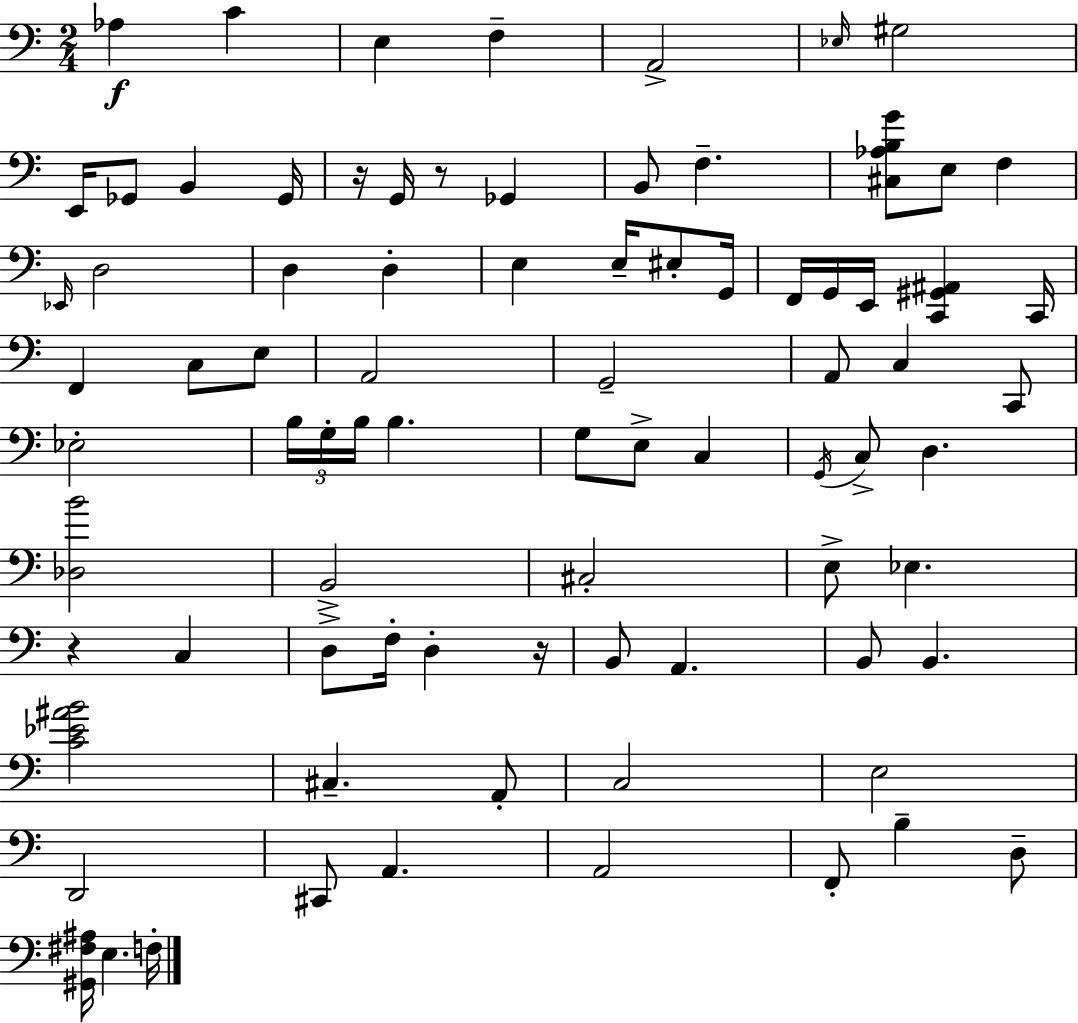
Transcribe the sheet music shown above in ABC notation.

X:1
T:
M:2/4
L:1/8
K:C clef=bass
!f!_A,2 C2 | E,2 !tenuto!F,2 | !accent!A,,4 | {_E,/2} ^G,4 |
E,,/2 _G,, B,,2 _G,,/2 | z/2 G,,/2 z _G,,2 | B,, !tenuto!F,3 | [^C,_A,B,G] E, F,2 |
{_E,,/2} D,4 | D,2 .D,2 | E,2 !tenuto!E,/2 .^E, G,,/2 | F,,/2 G,,/2 E,,/2 [C,,^G,,^A,,]2 C,,/2 |
F,,2 C, E, | A,,4 | !tenuto!G,,4 | A,, C,2 C,, |
._E,4 | (3B,/2 .G,/2 B,/2 B,3 | G, !accent!E, C,2 | {/G,,/2} !accent!C, D,3 |
[_D,B]4 | !accent!B,,4 | .^C,4 | !accent!E, _E,3 |
z2 C,2 | !accent!D, .F,/2 .D,2 z/2 | B,, A,,3 | B,, B,,3 |
[C_E^AB]4 | !tenuto!^C,3 .A,, | C,4 | E,4 |
D,,4 | ^C,, A,,3 | A,,4 | .F,, !tenuto!B,2 !tenuto!D, |
[^G,,^F,^A,]/2 E,3 .=F,/2 |]